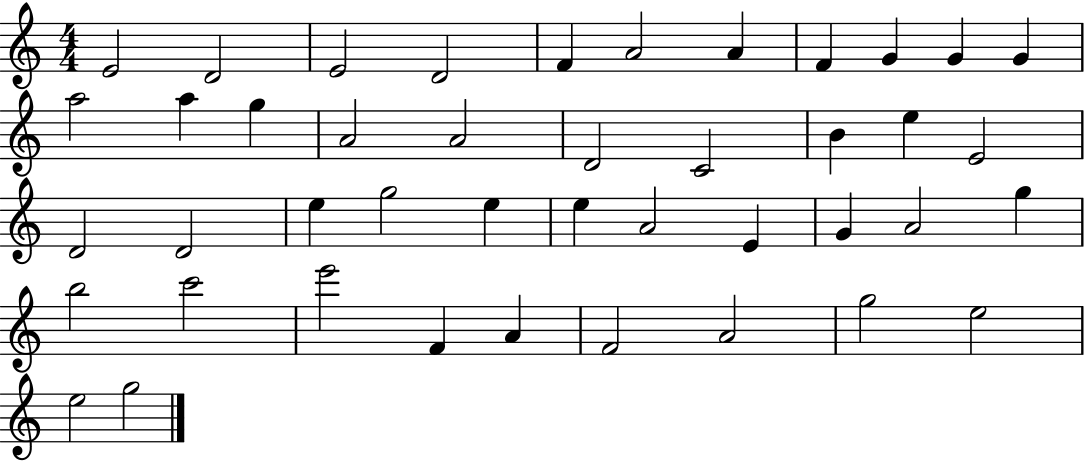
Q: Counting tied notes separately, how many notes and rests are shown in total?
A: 43